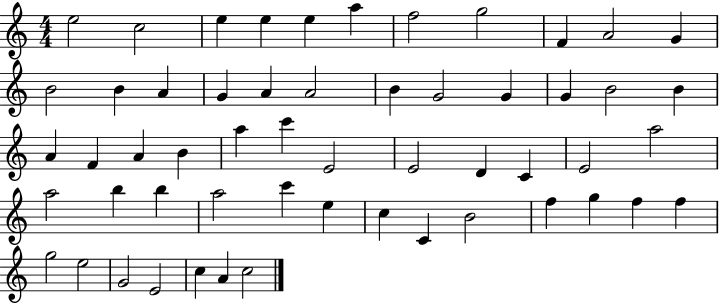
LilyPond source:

{
  \clef treble
  \numericTimeSignature
  \time 4/4
  \key c \major
  e''2 c''2 | e''4 e''4 e''4 a''4 | f''2 g''2 | f'4 a'2 g'4 | \break b'2 b'4 a'4 | g'4 a'4 a'2 | b'4 g'2 g'4 | g'4 b'2 b'4 | \break a'4 f'4 a'4 b'4 | a''4 c'''4 e'2 | e'2 d'4 c'4 | e'2 a''2 | \break a''2 b''4 b''4 | a''2 c'''4 e''4 | c''4 c'4 b'2 | f''4 g''4 f''4 f''4 | \break g''2 e''2 | g'2 e'2 | c''4 a'4 c''2 | \bar "|."
}